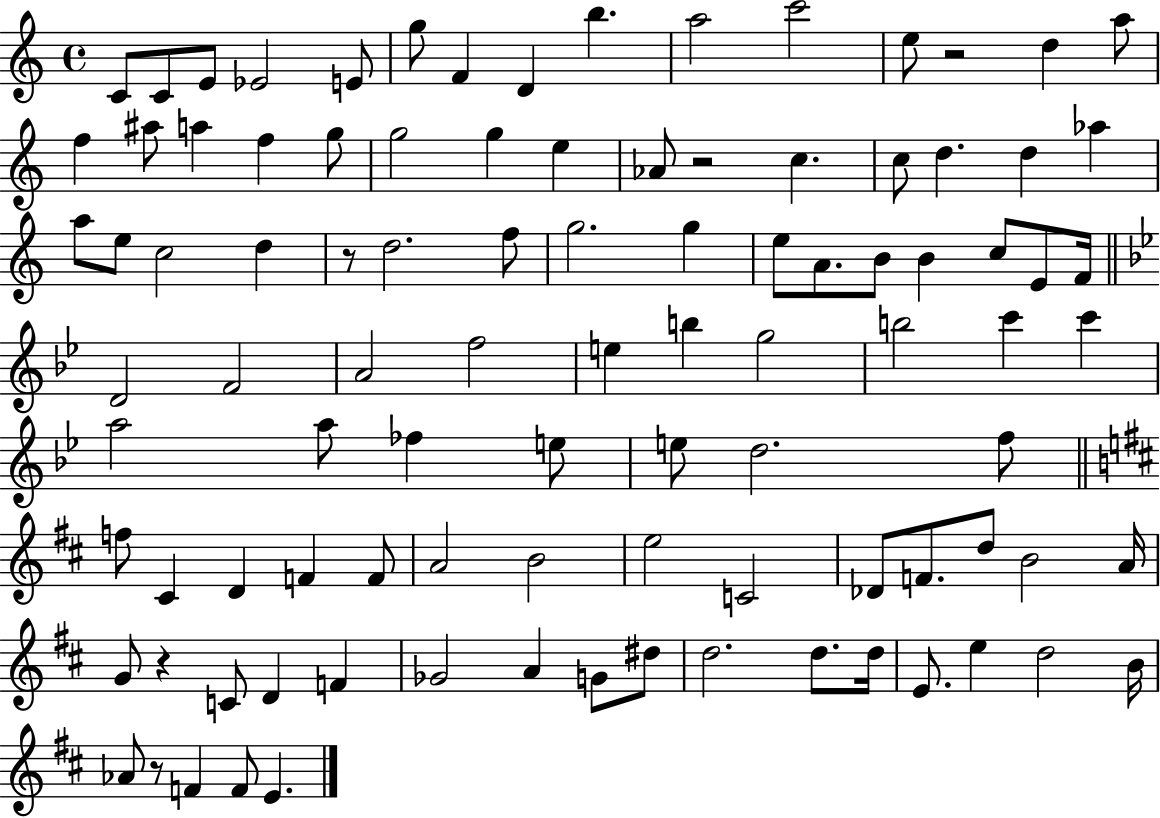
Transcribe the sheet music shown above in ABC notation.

X:1
T:
M:C
L:1/8
K:C
C C E _E4 =E | g F2 D2 b3 | a4 c'4 | e z4 d2 a |
f2 ^a =a2 f2 g | g4 g2 e2 | _A z4 c3 | c d3 d2 _a2 |
a e c4 d2 | z d6 f | g6 g2 | e A3/2 B B2 c E F/2 ||
K:Bb
D4 F4 | A4 f4 | =e2 =b2 g4 | =b4 c'2 c'2 |
a4 a _f2 =e | =e d6 f ||
K:D
=f C2 D2 =F2 =F | A4 B4 | e4 =C4 | _D =F3/2 =d B4 A/2 |
G z2 =C D2 =F2 | _G4 A2 =G ^d | d6 d3/2 d/2 | E3/2 e2 d4 B/2 |
_A z =F2 =F E3 |]